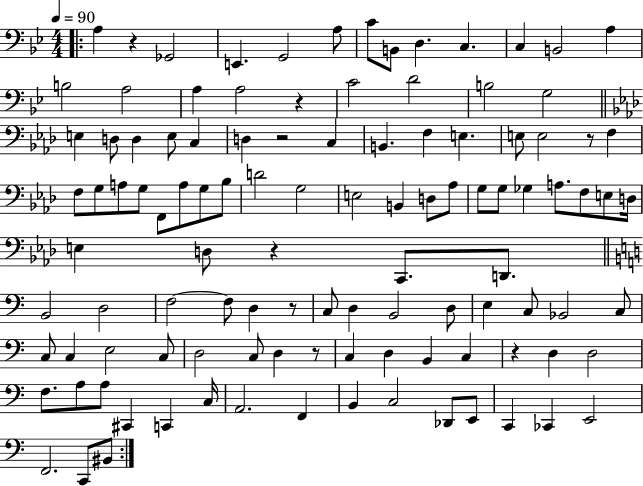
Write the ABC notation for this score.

X:1
T:
M:4/4
L:1/8
Q:1/4=90
K:Bb clef=bass
|: A,2 z2 _G,,4 | =E,,3 G,,4 A, | C =B,, D,3 C,3 | C,2 =B,,4 A,2 |
=B,4 A,4 | A,2 A,4 z2 | C4 D4 | =B,4 G,4 ||
K:Ab clef=bass
=E,2 =D, =D,2 =E, C,2 | =D,2 z4 C,2 | =B,,3 F,2 =E,3 | =E, =E,4 z F,2 |
F, G, =A, G, F,, =A, G, B, | =D4 G,4 | =E,4 =B,,2 =D, A, | G, G, _G,2 =A,3/2 F, =E, =D,/2 |
=E,2 =D, z2 C,,3/2 =D,,3/2 ||
K:C clef=bass
B,,4 D,4 | F,4- F, D,2 z | C, D,2 B,,4 D, | E,2 C, _B,,4 C, |
C, C,2 E,4 C, | D,4 C, D,2 z | C,2 D,2 B,,2 C,2 | z2 D,2 D,4 |
F,3/2 A, A, ^C,,2 =C,,2 =C,/2 | A,,6 F,,2 | B,,2 C,4 _D,, E,, | C,,2 _C,,2 E,,4 |
F,,6 C,, ^B,, :|